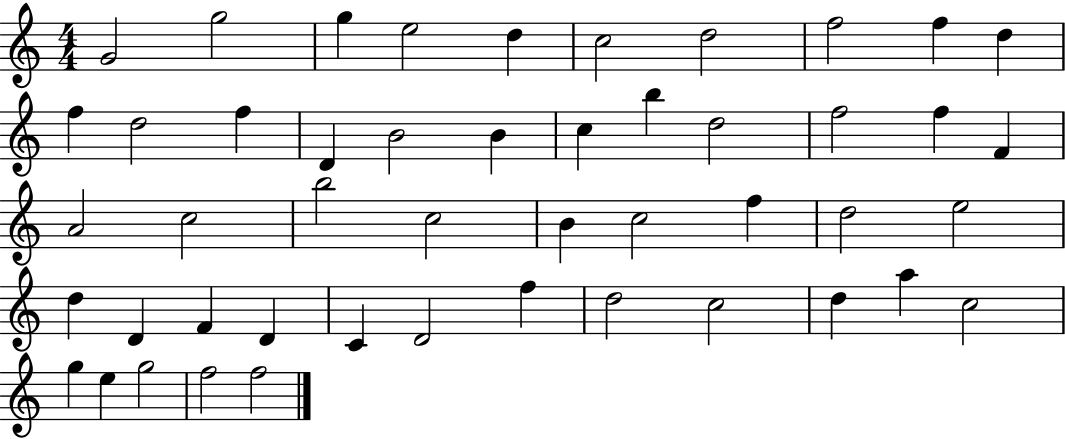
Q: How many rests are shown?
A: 0